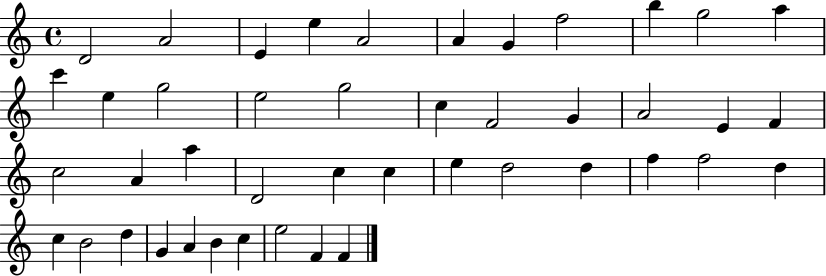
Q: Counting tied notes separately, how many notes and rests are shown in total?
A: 44